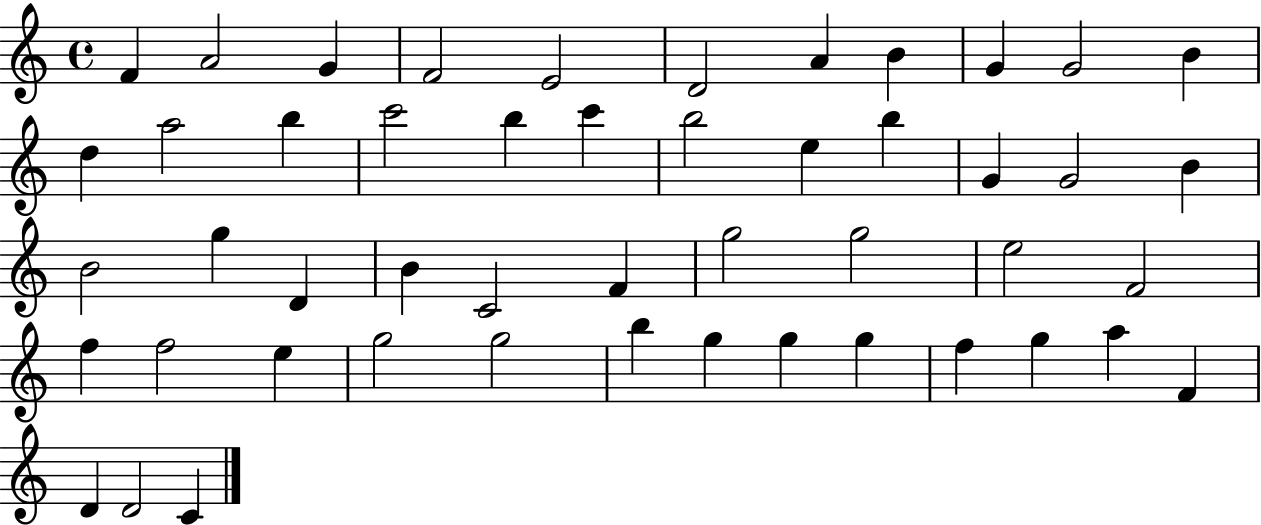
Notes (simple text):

F4/q A4/h G4/q F4/h E4/h D4/h A4/q B4/q G4/q G4/h B4/q D5/q A5/h B5/q C6/h B5/q C6/q B5/h E5/q B5/q G4/q G4/h B4/q B4/h G5/q D4/q B4/q C4/h F4/q G5/h G5/h E5/h F4/h F5/q F5/h E5/q G5/h G5/h B5/q G5/q G5/q G5/q F5/q G5/q A5/q F4/q D4/q D4/h C4/q